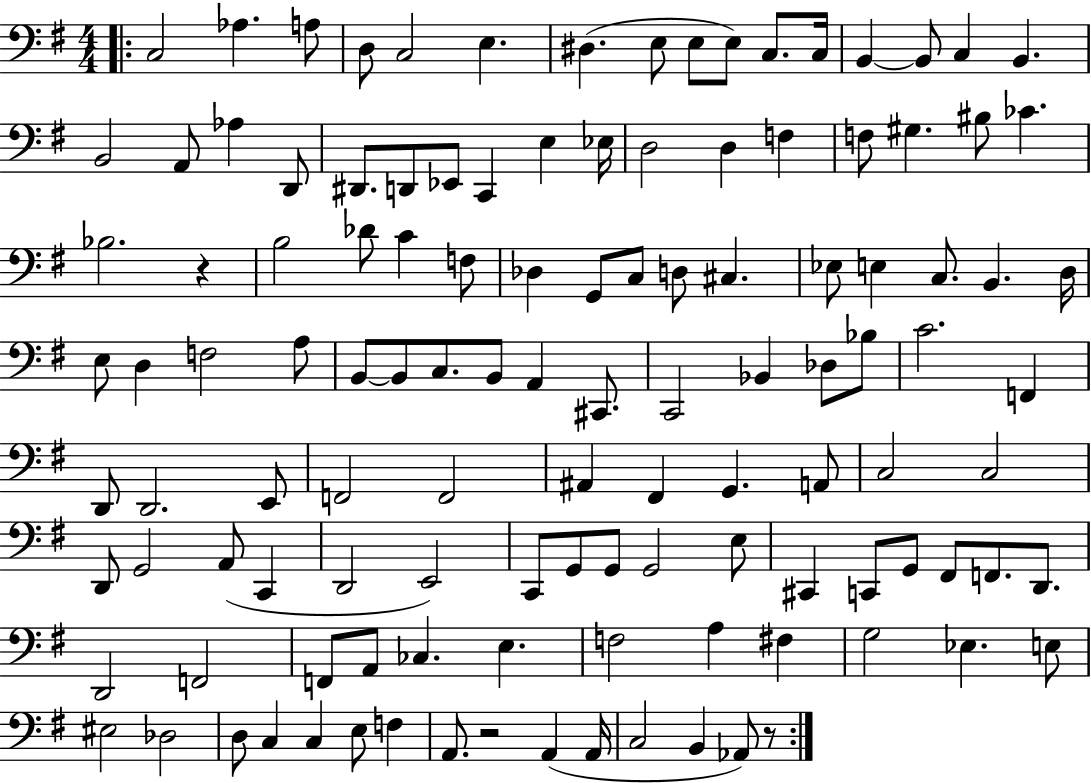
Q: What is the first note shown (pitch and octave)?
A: C3